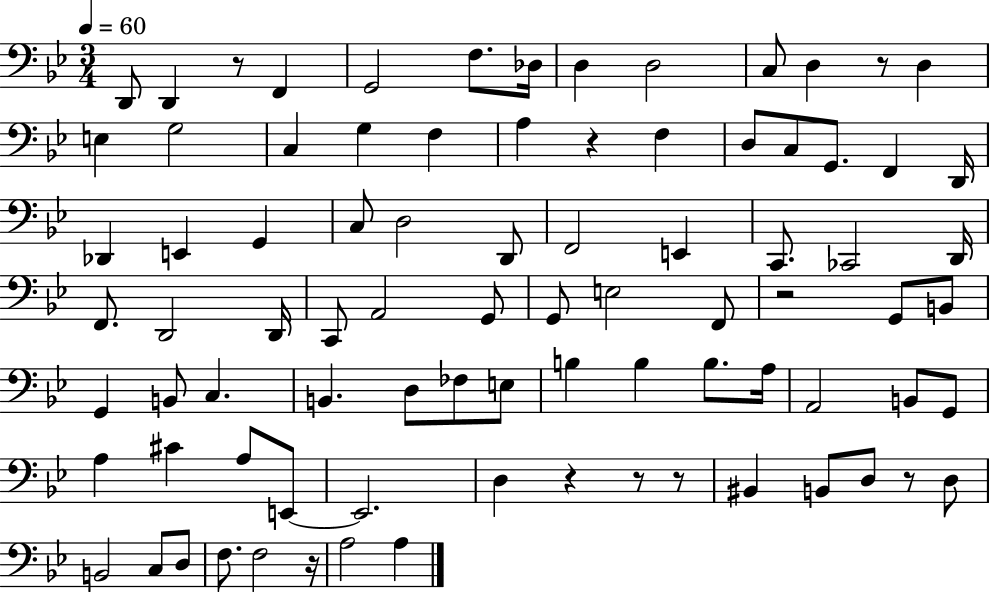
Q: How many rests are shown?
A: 9